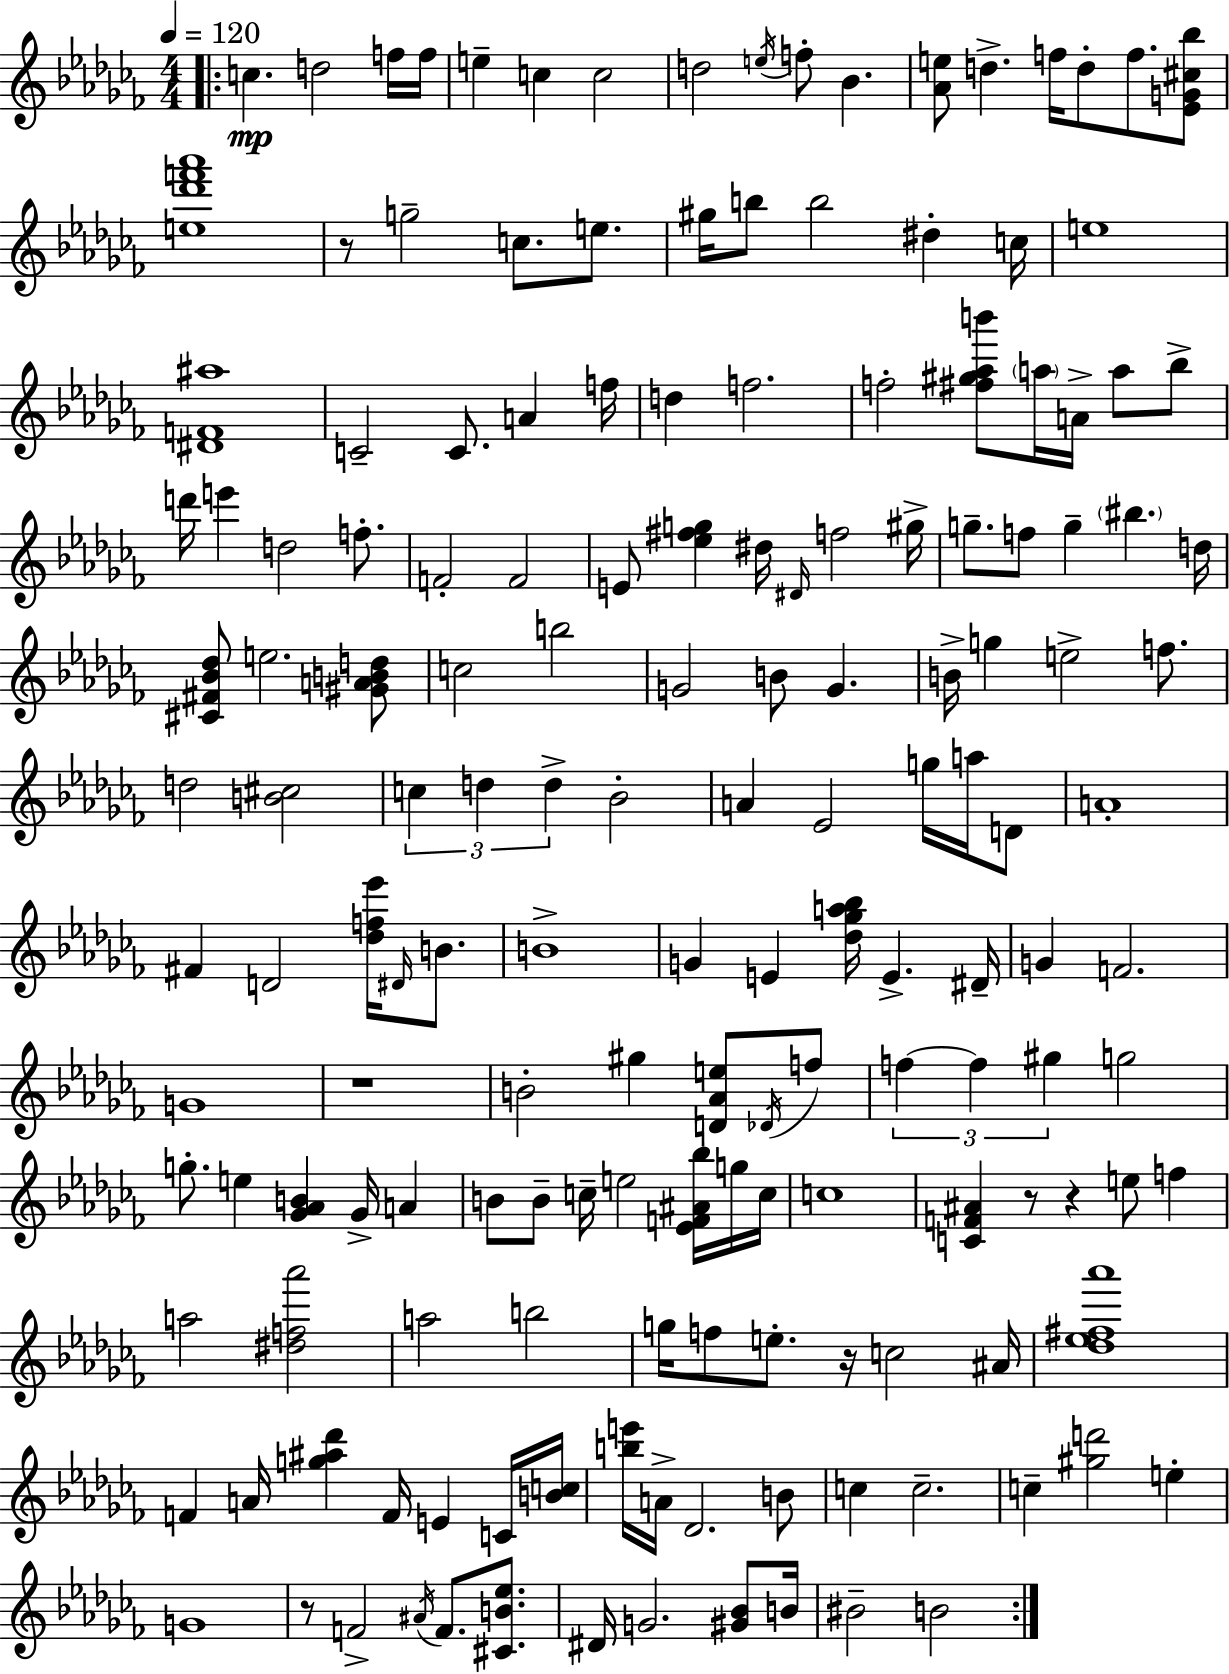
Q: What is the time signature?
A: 4/4